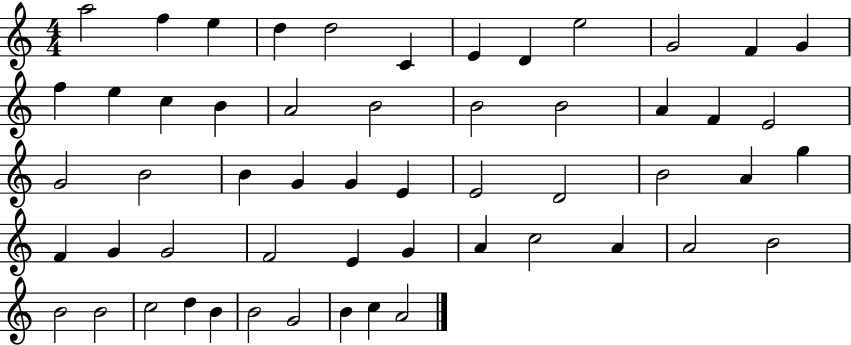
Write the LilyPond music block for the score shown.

{
  \clef treble
  \numericTimeSignature
  \time 4/4
  \key c \major
  a''2 f''4 e''4 | d''4 d''2 c'4 | e'4 d'4 e''2 | g'2 f'4 g'4 | \break f''4 e''4 c''4 b'4 | a'2 b'2 | b'2 b'2 | a'4 f'4 e'2 | \break g'2 b'2 | b'4 g'4 g'4 e'4 | e'2 d'2 | b'2 a'4 g''4 | \break f'4 g'4 g'2 | f'2 e'4 g'4 | a'4 c''2 a'4 | a'2 b'2 | \break b'2 b'2 | c''2 d''4 b'4 | b'2 g'2 | b'4 c''4 a'2 | \break \bar "|."
}